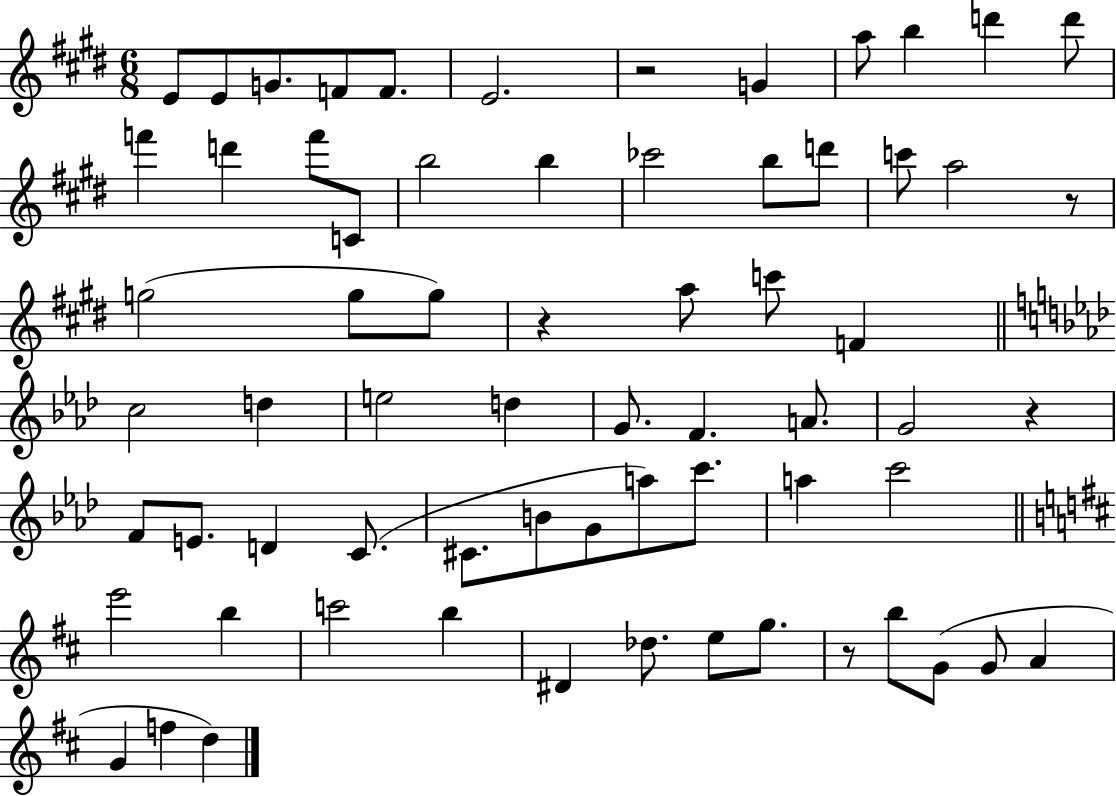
{
  \clef treble
  \numericTimeSignature
  \time 6/8
  \key e \major
  e'8 e'8 g'8. f'8 f'8. | e'2. | r2 g'4 | a''8 b''4 d'''4 d'''8 | \break f'''4 d'''4 f'''8 c'8 | b''2 b''4 | ces'''2 b''8 d'''8 | c'''8 a''2 r8 | \break g''2( g''8 g''8) | r4 a''8 c'''8 f'4 | \bar "||" \break \key f \minor c''2 d''4 | e''2 d''4 | g'8. f'4. a'8. | g'2 r4 | \break f'8 e'8. d'4 c'8.( | cis'8. b'8 g'8 a''8) c'''8. | a''4 c'''2 | \bar "||" \break \key b \minor e'''2 b''4 | c'''2 b''4 | dis'4 des''8. e''8 g''8. | r8 b''8 g'8( g'8 a'4 | \break g'4 f''4 d''4) | \bar "|."
}